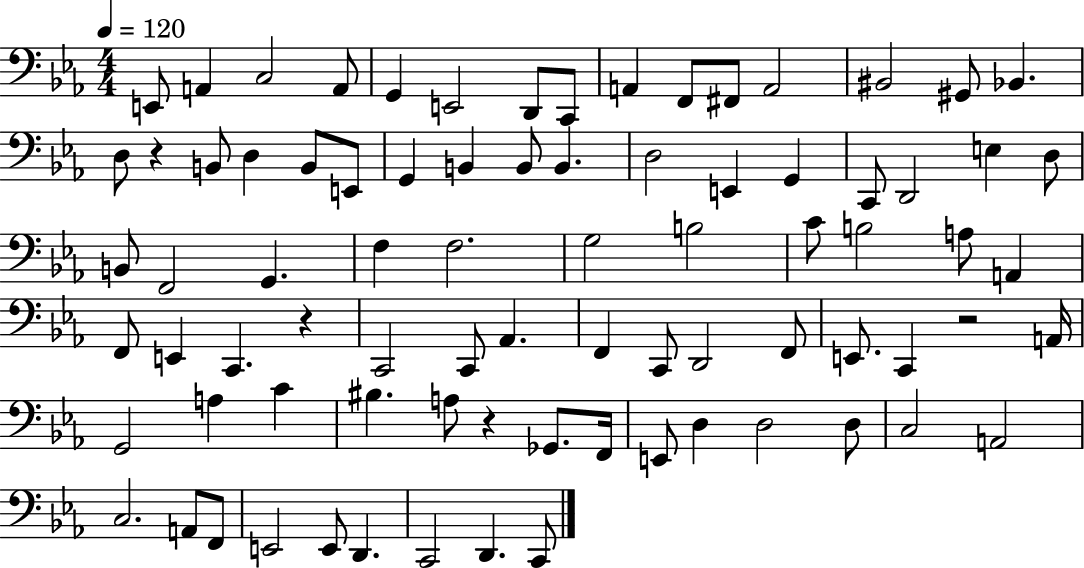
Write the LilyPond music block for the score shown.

{
  \clef bass
  \numericTimeSignature
  \time 4/4
  \key ees \major
  \tempo 4 = 120
  e,8 a,4 c2 a,8 | g,4 e,2 d,8 c,8 | a,4 f,8 fis,8 a,2 | bis,2 gis,8 bes,4. | \break d8 r4 b,8 d4 b,8 e,8 | g,4 b,4 b,8 b,4. | d2 e,4 g,4 | c,8 d,2 e4 d8 | \break b,8 f,2 g,4. | f4 f2. | g2 b2 | c'8 b2 a8 a,4 | \break f,8 e,4 c,4. r4 | c,2 c,8 aes,4. | f,4 c,8 d,2 f,8 | e,8. c,4 r2 a,16 | \break g,2 a4 c'4 | bis4. a8 r4 ges,8. f,16 | e,8 d4 d2 d8 | c2 a,2 | \break c2. a,8 f,8 | e,2 e,8 d,4. | c,2 d,4. c,8 | \bar "|."
}